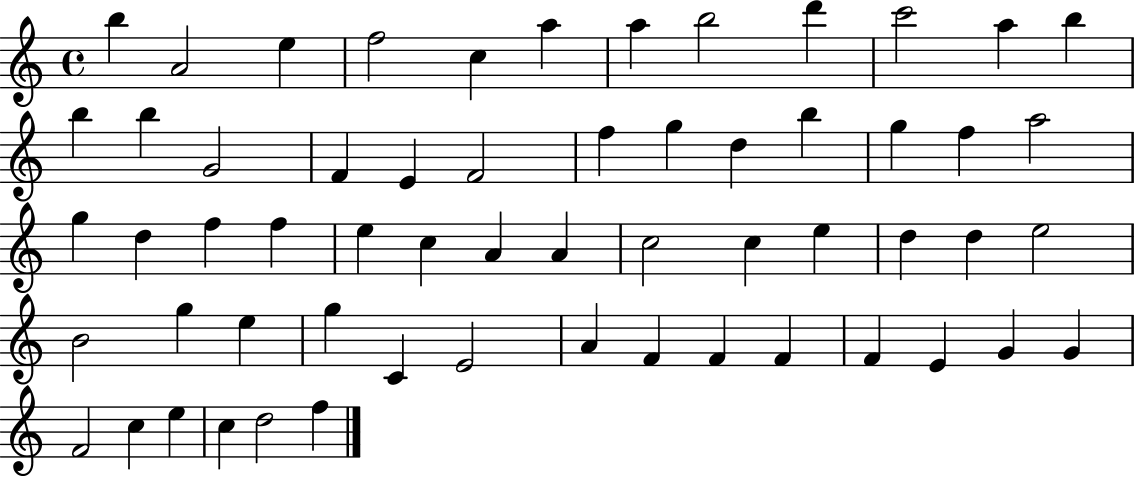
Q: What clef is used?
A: treble